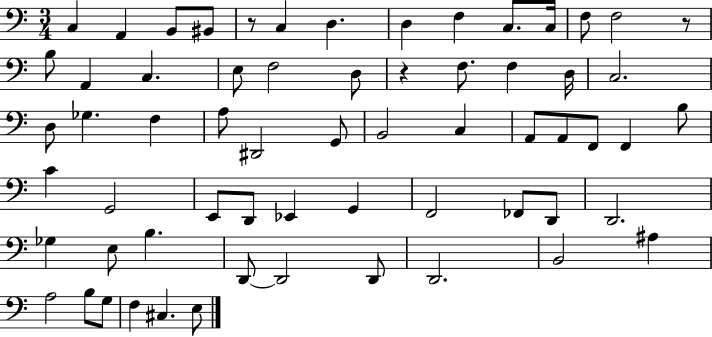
{
  \clef bass
  \numericTimeSignature
  \time 3/4
  \key c \major
  c4 a,4 b,8 bis,8 | r8 c4 d4. | d4 f4 c8. c16 | f8 f2 r8 | \break b8 a,4 c4. | e8 f2 d8 | r4 f8. f4 d16 | c2. | \break d8 ges4. f4 | a8 dis,2 g,8 | b,2 c4 | a,8 a,8 f,8 f,4 b8 | \break c'4 g,2 | e,8 d,8 ees,4 g,4 | f,2 fes,8 d,8 | d,2. | \break ges4 e8 b4. | d,8~ d,2 d,8 | d,2. | b,2 ais4 | \break a2 b8 g8 | f4 cis4. e8 | \bar "|."
}